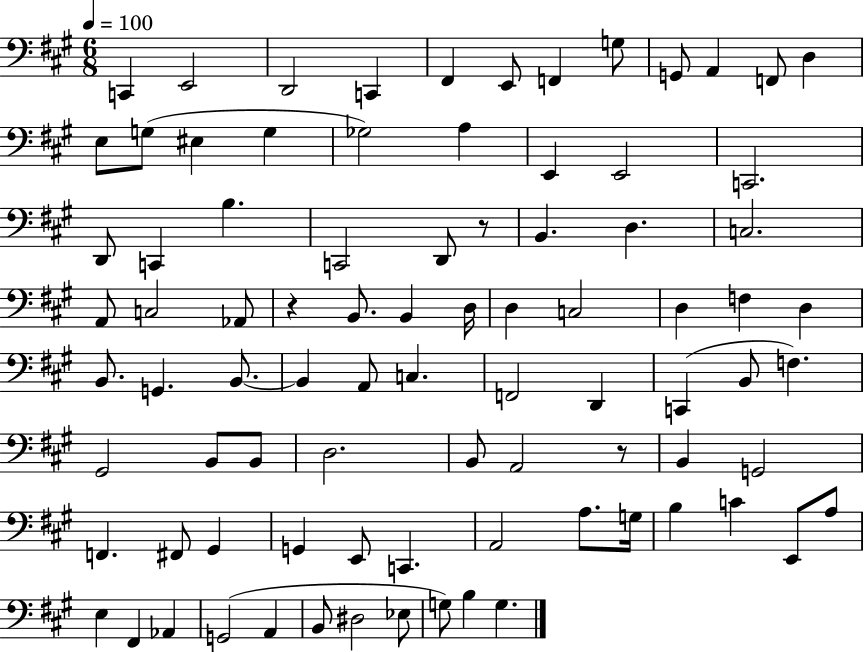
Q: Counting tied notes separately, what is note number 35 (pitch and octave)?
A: D3